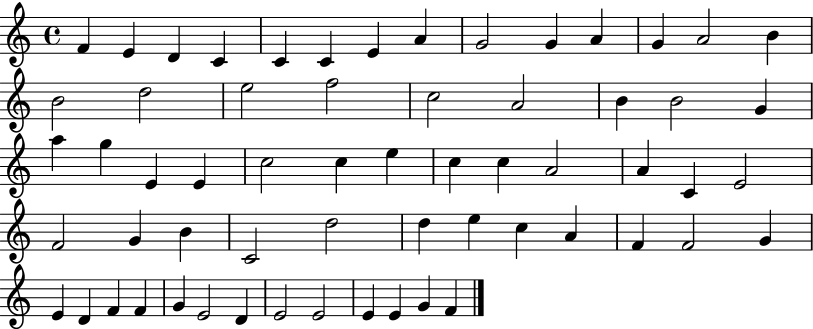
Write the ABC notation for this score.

X:1
T:
M:C
L:1/8
K:C
F2 E2 D2 C2 | C2 C2 E2 A2 | G4 G2 A2 | G2 A4 B2 |
B4 d4 | e4 f4 | c4 A4 | B2 B4 G2 |
a2 g2 E2 E2 | c4 c2 e2 | c2 c2 A4 | A2 C2 E4 |
F4 G2 B2 | C4 d4 | d2 e2 c2 A2 | F2 F4 G2 |
E2 D2 F2 F2 | G2 E4 D2 | E4 E4 | E2 E2 G2 F2 |]